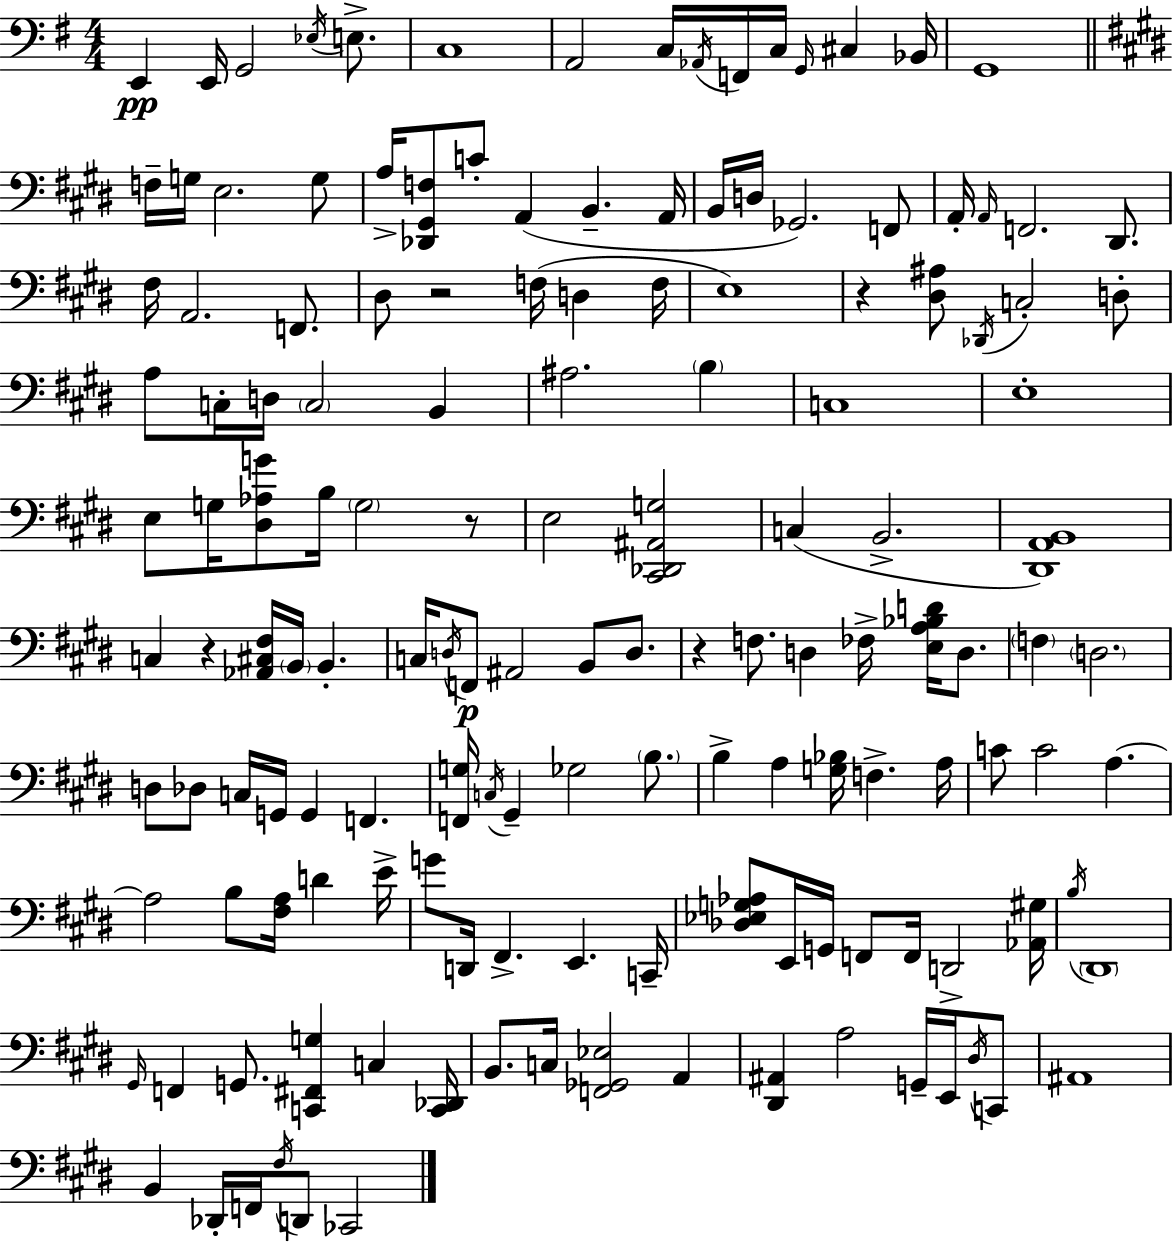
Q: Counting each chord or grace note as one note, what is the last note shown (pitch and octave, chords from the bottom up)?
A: Cb2